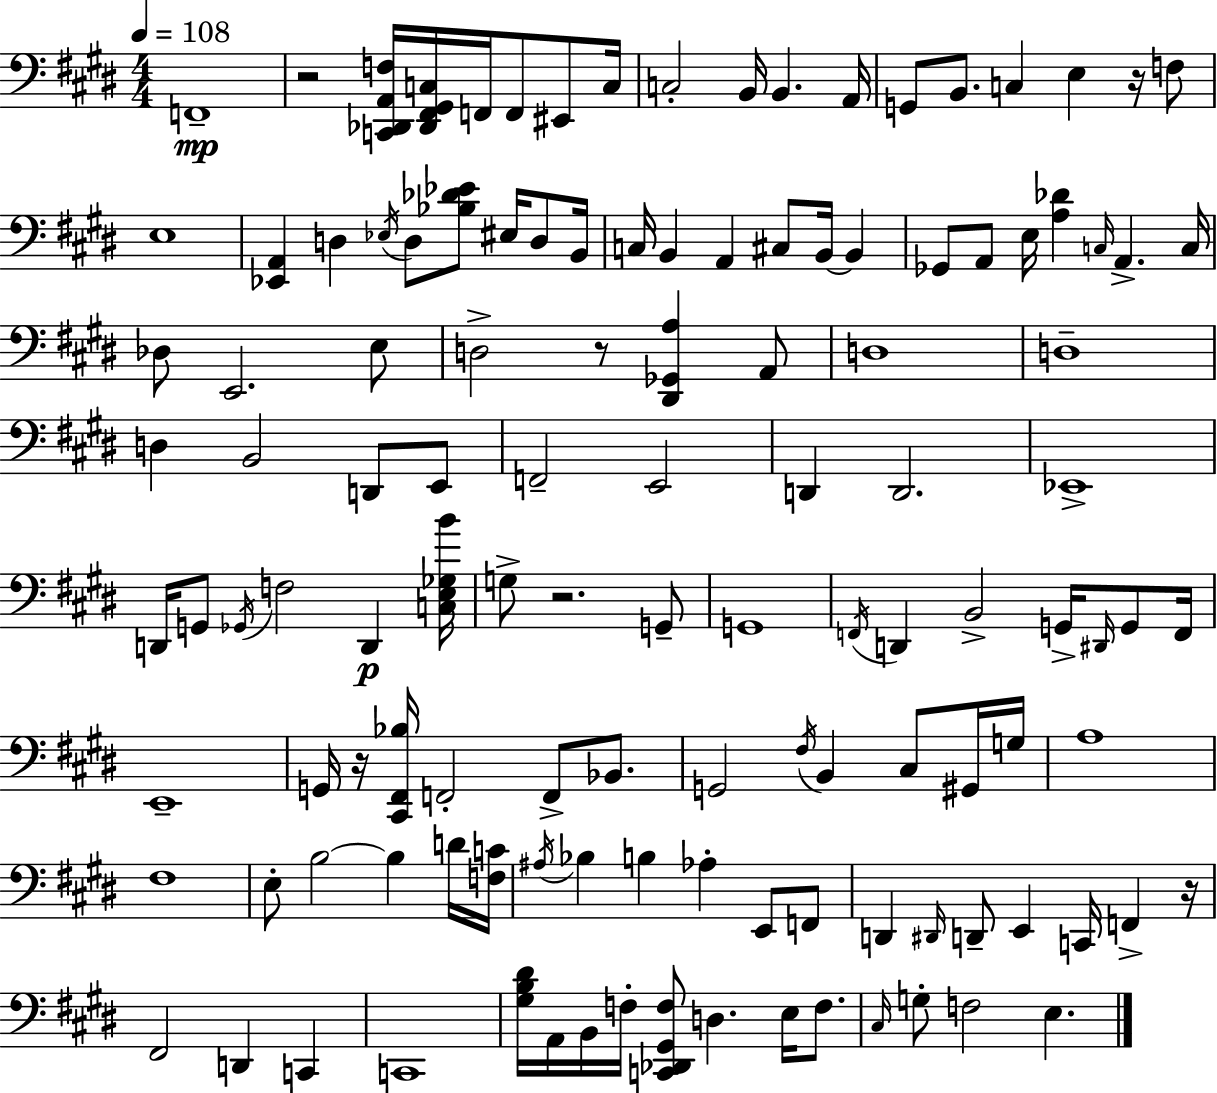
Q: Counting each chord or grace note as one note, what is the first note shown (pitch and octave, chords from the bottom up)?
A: F2